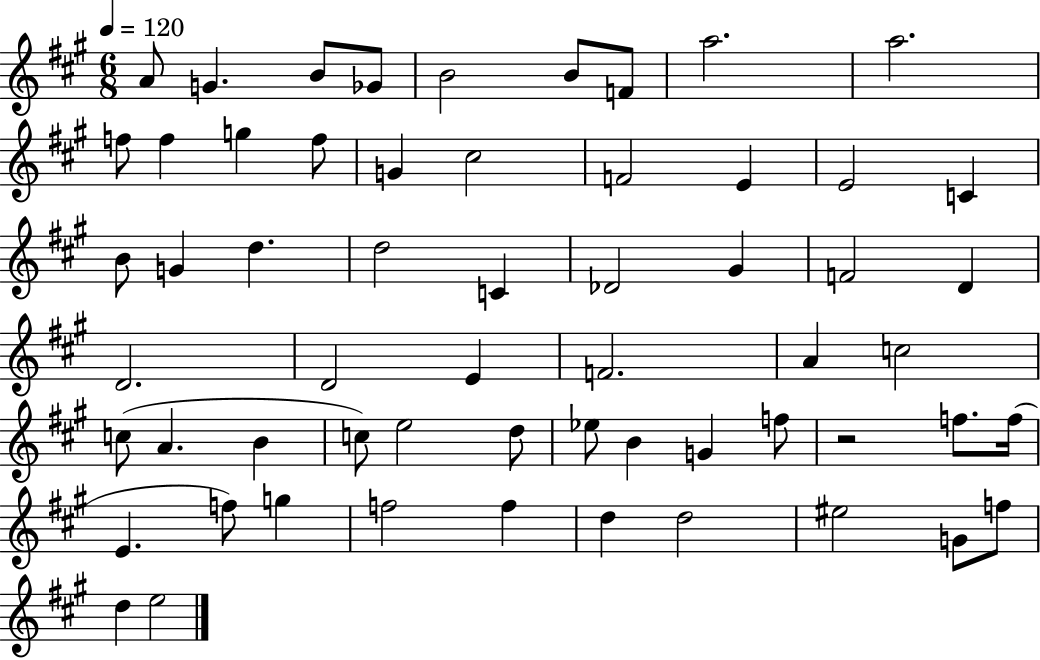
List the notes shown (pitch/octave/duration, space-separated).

A4/e G4/q. B4/e Gb4/e B4/h B4/e F4/e A5/h. A5/h. F5/e F5/q G5/q F5/e G4/q C#5/h F4/h E4/q E4/h C4/q B4/e G4/q D5/q. D5/h C4/q Db4/h G#4/q F4/h D4/q D4/h. D4/h E4/q F4/h. A4/q C5/h C5/e A4/q. B4/q C5/e E5/h D5/e Eb5/e B4/q G4/q F5/e R/h F5/e. F5/s E4/q. F5/e G5/q F5/h F5/q D5/q D5/h E#5/h G4/e F5/e D5/q E5/h